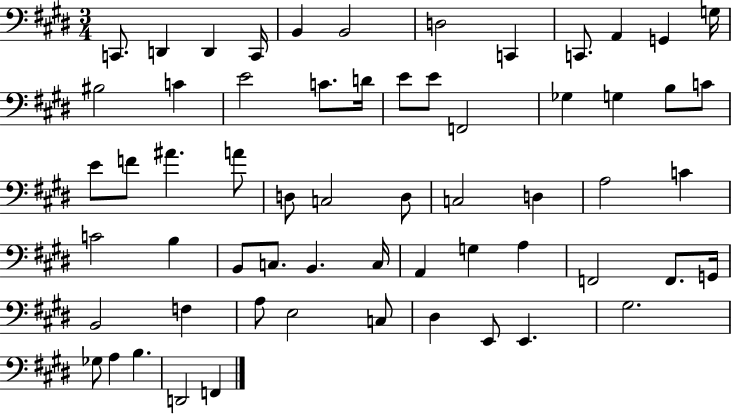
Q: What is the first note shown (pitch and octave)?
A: C2